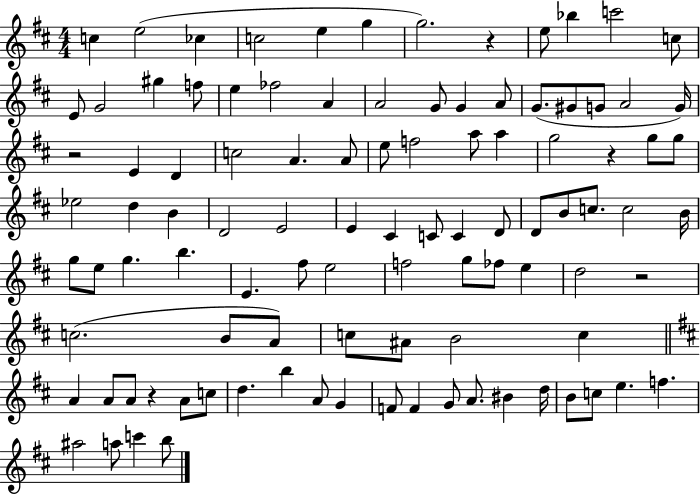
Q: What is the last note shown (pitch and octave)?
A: B5